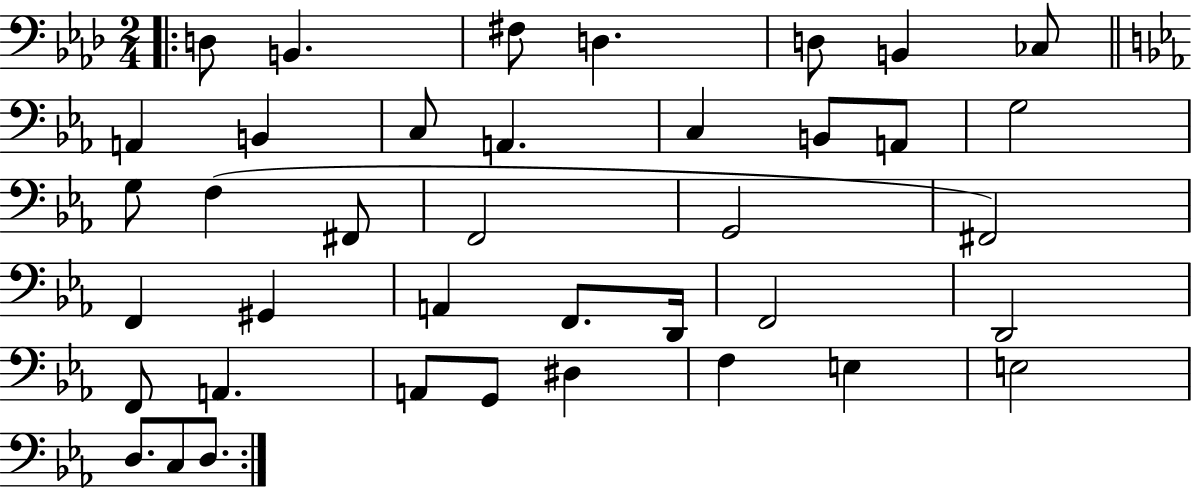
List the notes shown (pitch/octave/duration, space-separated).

D3/e B2/q. F#3/e D3/q. D3/e B2/q Cb3/e A2/q B2/q C3/e A2/q. C3/q B2/e A2/e G3/h G3/e F3/q F#2/e F2/h G2/h F#2/h F2/q G#2/q A2/q F2/e. D2/s F2/h D2/h F2/e A2/q. A2/e G2/e D#3/q F3/q E3/q E3/h D3/e. C3/e D3/e.